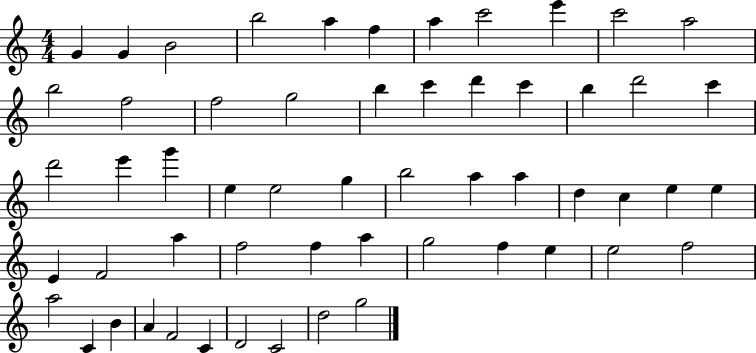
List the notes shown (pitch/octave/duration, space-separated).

G4/q G4/q B4/h B5/h A5/q F5/q A5/q C6/h E6/q C6/h A5/h B5/h F5/h F5/h G5/h B5/q C6/q D6/q C6/q B5/q D6/h C6/q D6/h E6/q G6/q E5/q E5/h G5/q B5/h A5/q A5/q D5/q C5/q E5/q E5/q E4/q F4/h A5/q F5/h F5/q A5/q G5/h F5/q E5/q E5/h F5/h A5/h C4/q B4/q A4/q F4/h C4/q D4/h C4/h D5/h G5/h